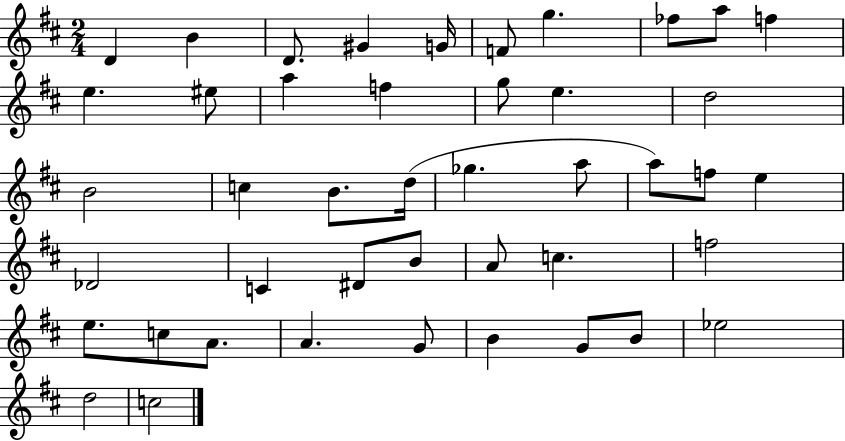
{
  \clef treble
  \numericTimeSignature
  \time 2/4
  \key d \major
  d'4 b'4 | d'8. gis'4 g'16 | f'8 g''4. | fes''8 a''8 f''4 | \break e''4. eis''8 | a''4 f''4 | g''8 e''4. | d''2 | \break b'2 | c''4 b'8. d''16( | ges''4. a''8 | a''8) f''8 e''4 | \break des'2 | c'4 dis'8 b'8 | a'8 c''4. | f''2 | \break e''8. c''8 a'8. | a'4. g'8 | b'4 g'8 b'8 | ees''2 | \break d''2 | c''2 | \bar "|."
}